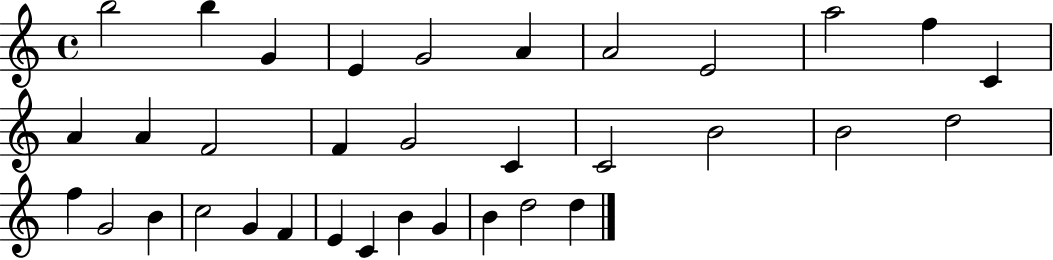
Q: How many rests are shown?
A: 0